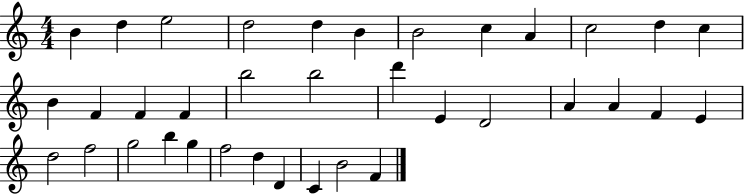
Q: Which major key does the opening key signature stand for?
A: C major